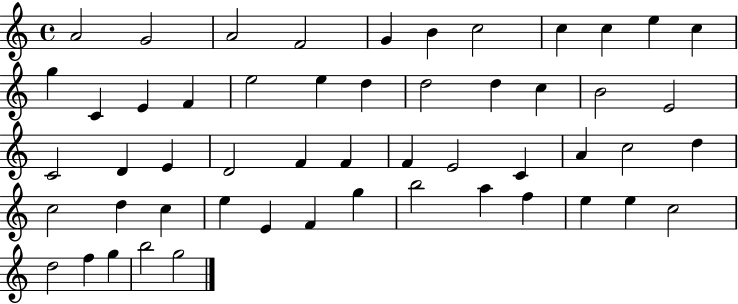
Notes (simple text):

A4/h G4/h A4/h F4/h G4/q B4/q C5/h C5/q C5/q E5/q C5/q G5/q C4/q E4/q F4/q E5/h E5/q D5/q D5/h D5/q C5/q B4/h E4/h C4/h D4/q E4/q D4/h F4/q F4/q F4/q E4/h C4/q A4/q C5/h D5/q C5/h D5/q C5/q E5/q E4/q F4/q G5/q B5/h A5/q F5/q E5/q E5/q C5/h D5/h F5/q G5/q B5/h G5/h